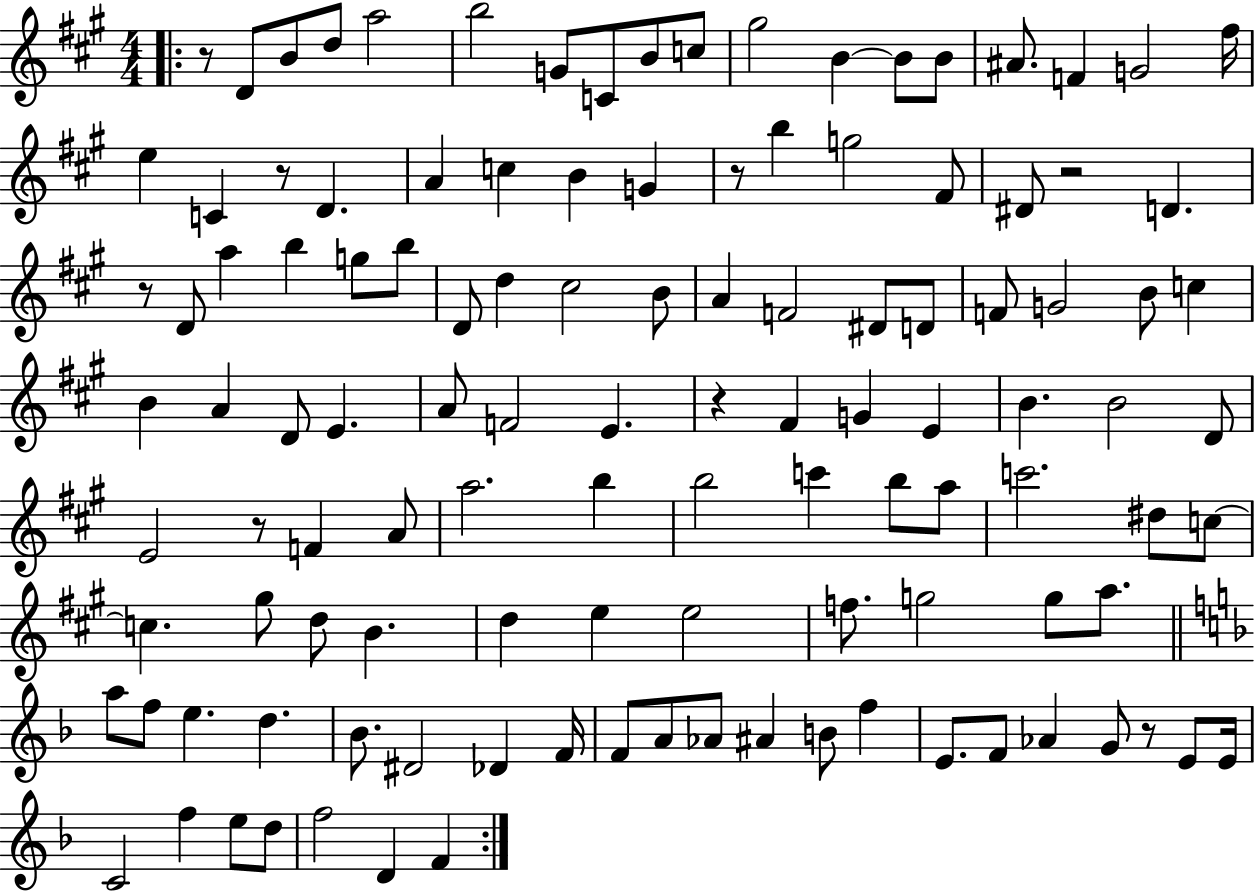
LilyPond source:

{
  \clef treble
  \numericTimeSignature
  \time 4/4
  \key a \major
  \repeat volta 2 { \bar ".|:" r8 d'8 b'8 d''8 a''2 | b''2 g'8 c'8 b'8 c''8 | gis''2 b'4~ b'8 b'8 | ais'8. f'4 g'2 fis''16 | \break e''4 c'4 r8 d'4. | a'4 c''4 b'4 g'4 | r8 b''4 g''2 fis'8 | dis'8 r2 d'4. | \break r8 d'8 a''4 b''4 g''8 b''8 | d'8 d''4 cis''2 b'8 | a'4 f'2 dis'8 d'8 | f'8 g'2 b'8 c''4 | \break b'4 a'4 d'8 e'4. | a'8 f'2 e'4. | r4 fis'4 g'4 e'4 | b'4. b'2 d'8 | \break e'2 r8 f'4 a'8 | a''2. b''4 | b''2 c'''4 b''8 a''8 | c'''2. dis''8 c''8~ | \break c''4. gis''8 d''8 b'4. | d''4 e''4 e''2 | f''8. g''2 g''8 a''8. | \bar "||" \break \key f \major a''8 f''8 e''4. d''4. | bes'8. dis'2 des'4 f'16 | f'8 a'8 aes'8 ais'4 b'8 f''4 | e'8. f'8 aes'4 g'8 r8 e'8 e'16 | \break c'2 f''4 e''8 d''8 | f''2 d'4 f'4 | }
}